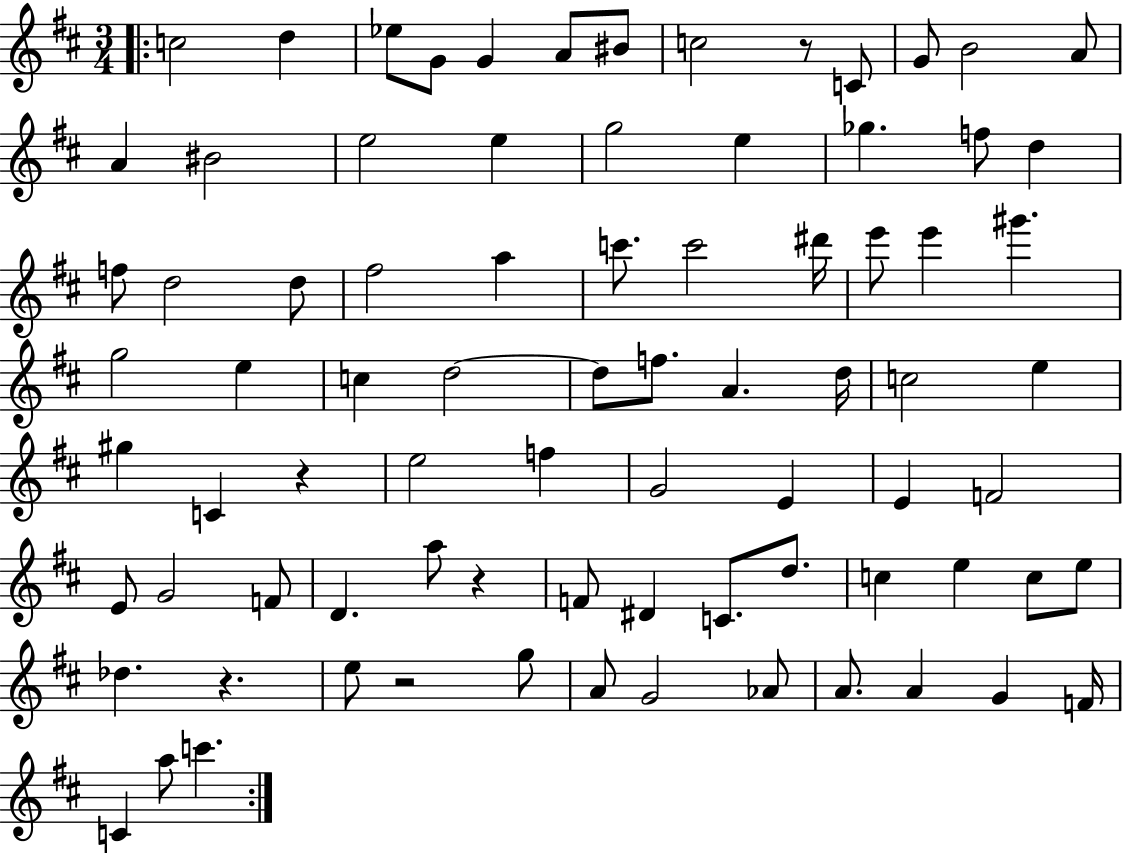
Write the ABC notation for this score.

X:1
T:
M:3/4
L:1/8
K:D
|: =c4 d2 | _e G G2 A ^B | =c4 z =C | G B4 A |
A2 ^B4 | e4 e2 | g4 e2 | _g3 =f d2 |
=f d4 d | f4 a2 | =c'3/2 =c'4 ^d'/2 | e' e'2 ^g'3 |
g4 e2 | =c2 d4- | d =f3/2 A3 d/2 | =c4 e2 |
^g2 =C2 z2 | e4 =f2 | G4 E2 | E2 =F4 |
E G4 =F | D3 a z2 | =F ^D2 =C3/2 =d3/2 | =c2 e2 =c e |
_d3 z3 | e z4 g | A G4 _A | A3/2 A2 G2 =F/2 |
=C2 a =c'3 :|